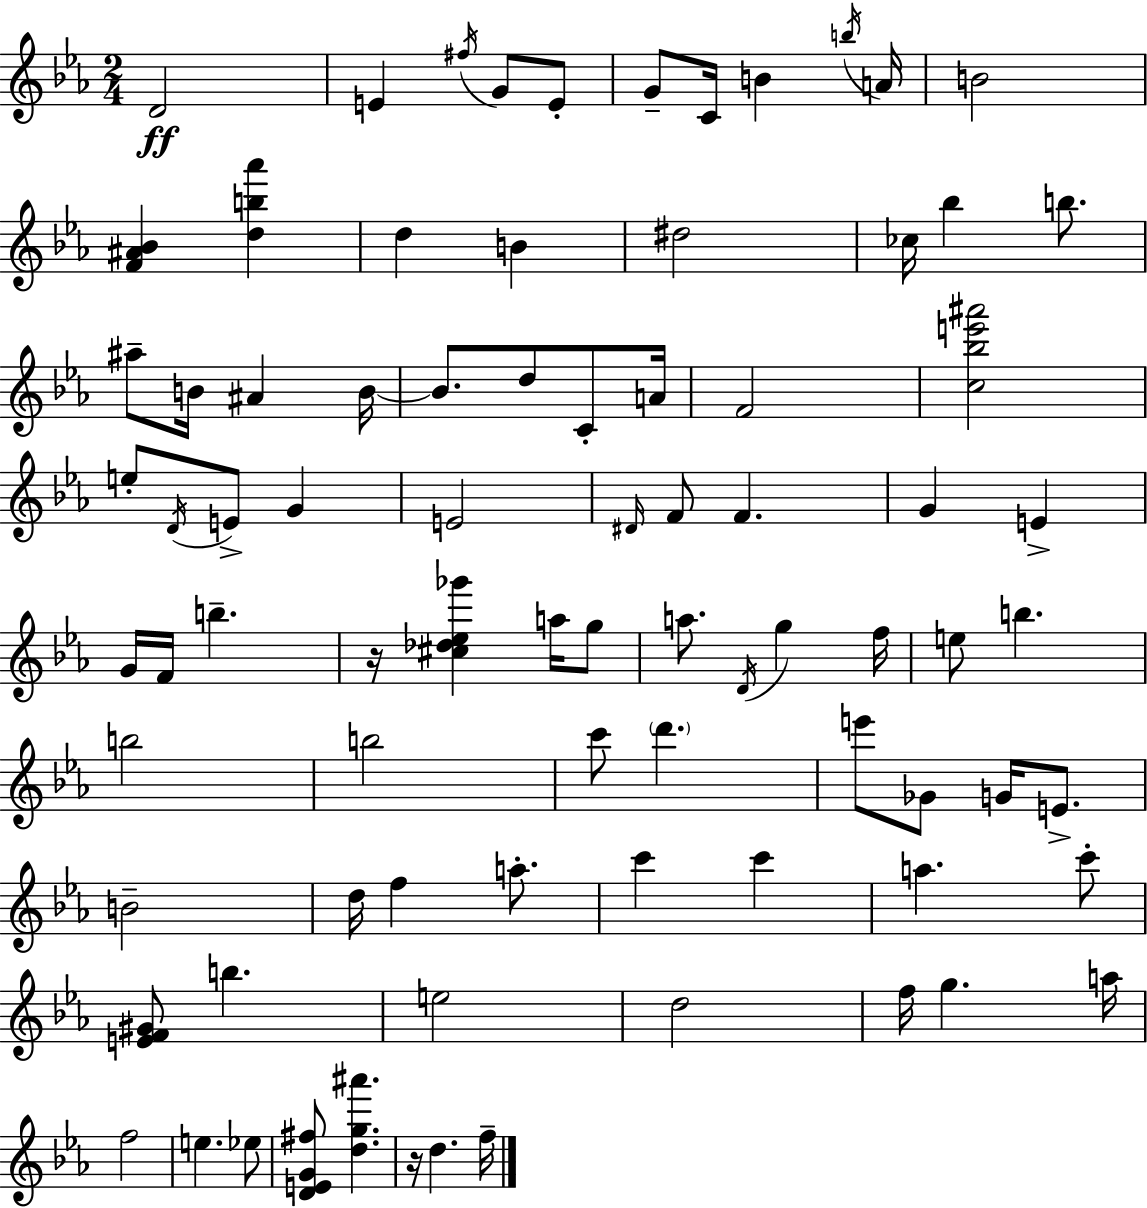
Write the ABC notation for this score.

X:1
T:
M:2/4
L:1/8
K:Eb
!ff!D4 | =E2 {/^f/2} G .=E | !tenuto!G C/2 =B2 {/=b/2} =A/2 | =B4 |
[F^AB]2 [d=b_a']2 | d2 =B2 | ^d4 | _c/2 b2 =b3/2 |
!tenuto!^a =B/2 ^A2 =B/2- | =B3/2 d .C =A/2 | F4 | [cb=e'^a']4 |
.=e {/D/2} !accent!=E G2 | =E4 | {^D/2} F F3 | G2 !accent!=E2 |
G/2 F/2 !tenuto!=b3 | z/2 [^c_de_g']2 =a/2 =g | =a3/2 {/D/2} g2 f/2 | =e =b3 |
=b4 | =b4 | c' d'3 | =e' _G =G/2 !accent!=E3/2 |
!tenuto!=B4 | d/2 f2 .=a3/2 | c'2 c'2 | =a3 .c' |
[=EF^G] =b3 | =e4 | d4 | f/2 g3 =a/2 |
f4 | =e3 _e | [D=EG^f] [dg^a']3 | z/2 d3 !tenuto!f/2 |]